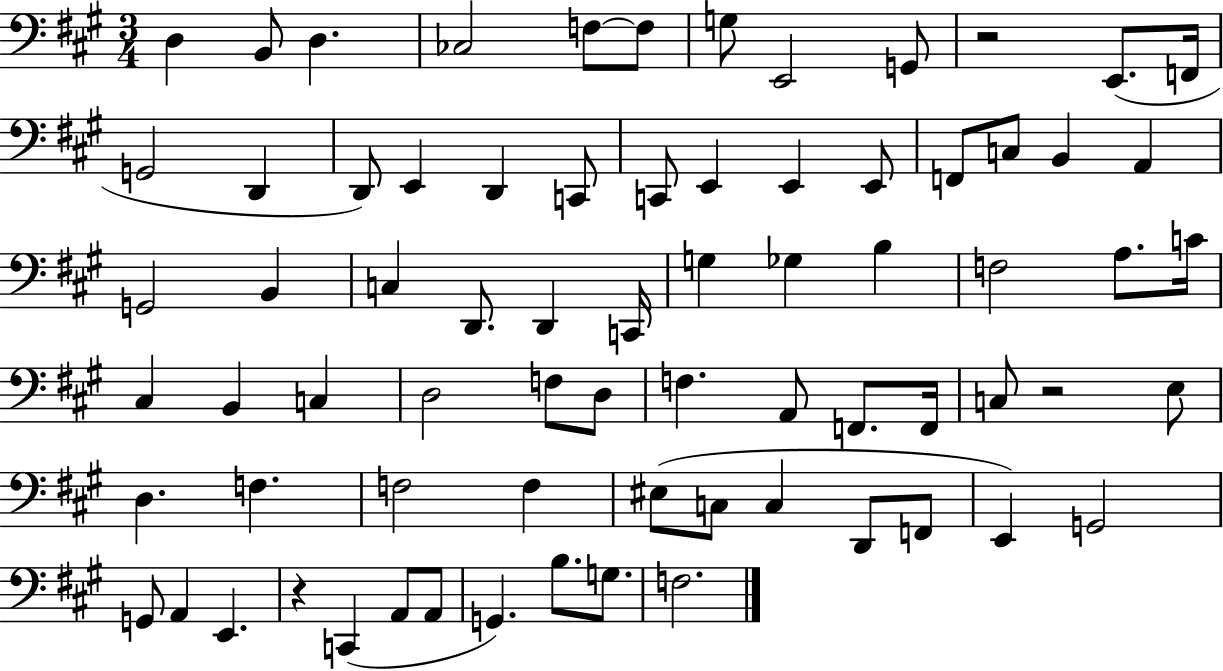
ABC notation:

X:1
T:
M:3/4
L:1/8
K:A clef=bass
D,2 B,, D,3 | _C,4 =F,- =F, | =G, E,,4 =G,, | z4 (E,,3/2 =F,,/2 |
=G,,4 D,,2 | D,,) E,,2 D,,2 =C,, | =C,, E,,2 E,,2 E,, | =F,, =C, B,,2 A,,2 |
=G,,4 B,,2 | =C,2 D,,3/2 D,,2 =C,,/2 | =G,2 _G,2 B,2 | =F,4 A,3/2 =C/2 |
C,2 B,,2 =C,2 | D,4 =F, D, | =F,3 A,, =F,,3/2 =F,,/2 | =C, z4 E, |
D,3 =F,3 | =F,4 =F,2 | (^E, =C, =C,2 D,, =F,, | E,,2) =G,,4 |
=G,, A,,2 E,,3 | z2 (=C,,2 A,, A,, | =G,,3) B,3/2 =G,3/2 | =F,6 |]